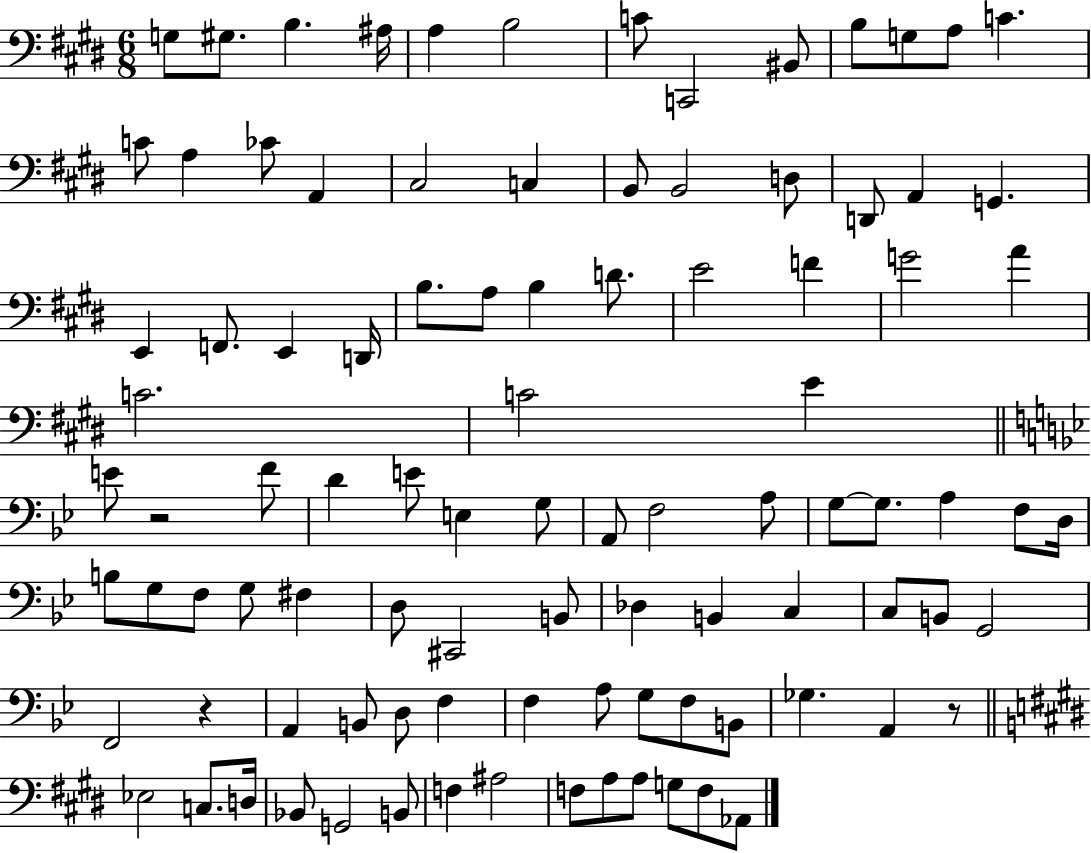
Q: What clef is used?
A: bass